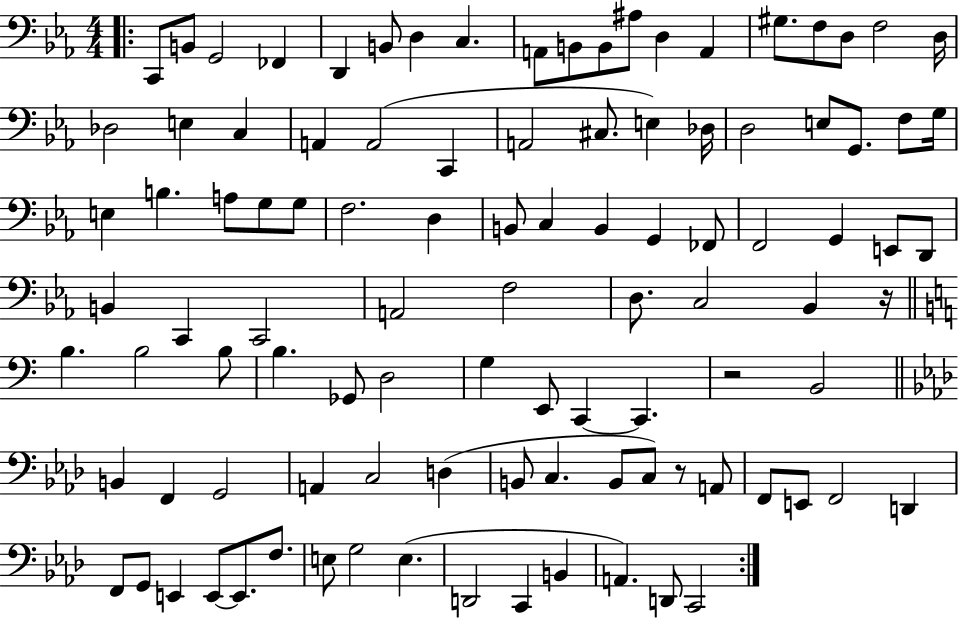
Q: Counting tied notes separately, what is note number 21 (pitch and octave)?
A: E3